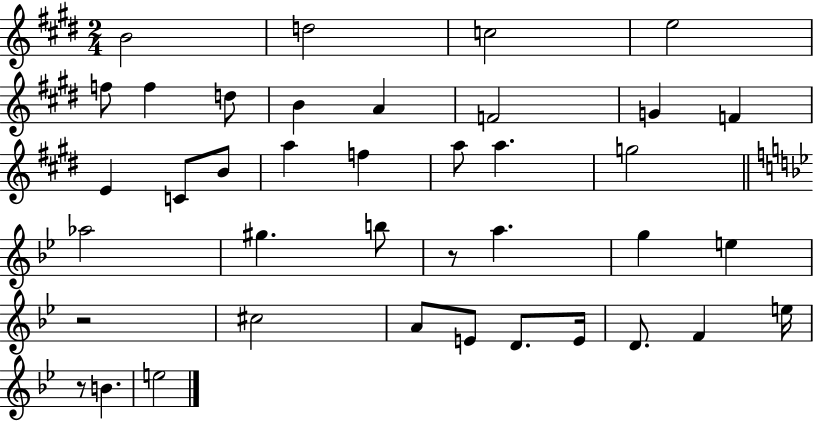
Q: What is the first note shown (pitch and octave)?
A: B4